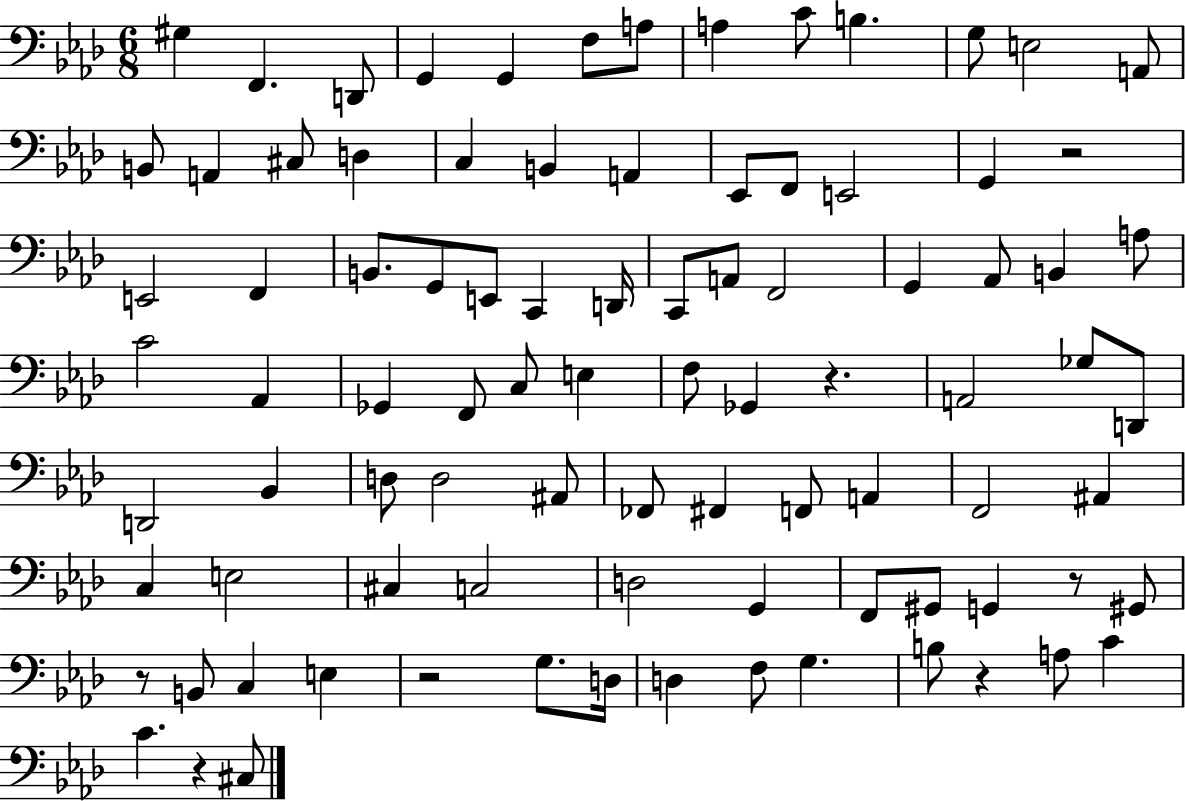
G#3/q F2/q. D2/e G2/q G2/q F3/e A3/e A3/q C4/e B3/q. G3/e E3/h A2/e B2/e A2/q C#3/e D3/q C3/q B2/q A2/q Eb2/e F2/e E2/h G2/q R/h E2/h F2/q B2/e. G2/e E2/e C2/q D2/s C2/e A2/e F2/h G2/q Ab2/e B2/q A3/e C4/h Ab2/q Gb2/q F2/e C3/e E3/q F3/e Gb2/q R/q. A2/h Gb3/e D2/e D2/h Bb2/q D3/e D3/h A#2/e Fb2/e F#2/q F2/e A2/q F2/h A#2/q C3/q E3/h C#3/q C3/h D3/h G2/q F2/e G#2/e G2/q R/e G#2/e R/e B2/e C3/q E3/q R/h G3/e. D3/s D3/q F3/e G3/q. B3/e R/q A3/e C4/q C4/q. R/q C#3/e